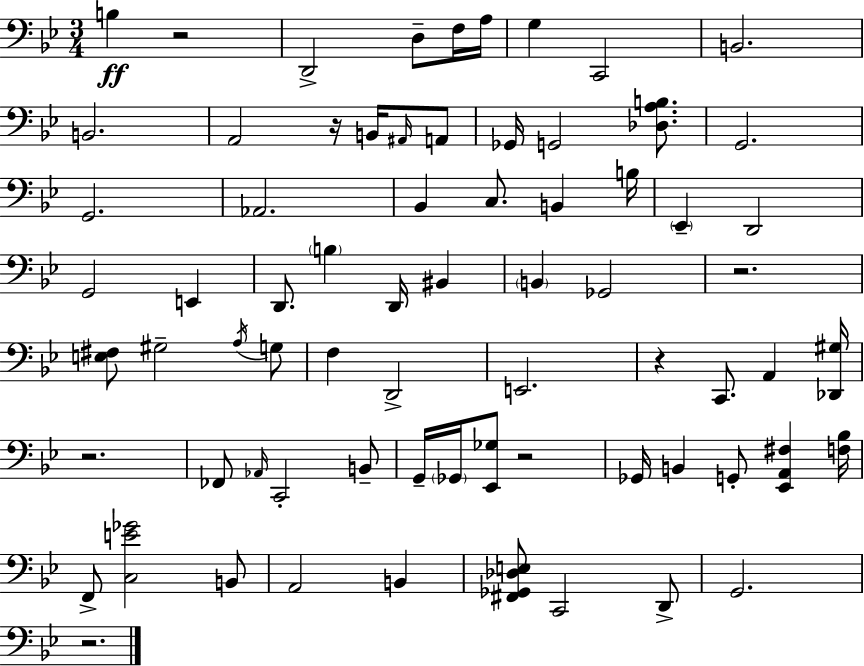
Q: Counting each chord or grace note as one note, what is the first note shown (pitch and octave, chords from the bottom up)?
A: B3